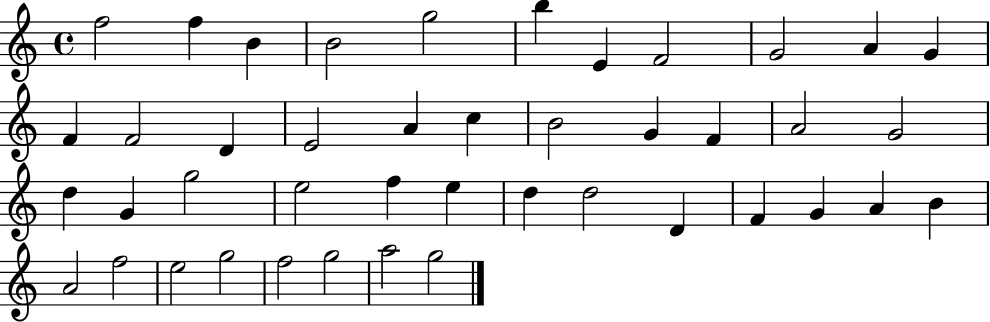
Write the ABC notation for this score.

X:1
T:
M:C
L:1/8
K:C
f4 f2 B2 | B4 g4 | b2 E2 F4 | G4 A2 G2 |
F2 F4 D2 | E4 A2 c2 | B4 G2 F2 | A4 G4 |
d2 G2 g4 | e4 f2 e2 | d2 d4 D2 | F2 G2 A2 B2 |
A4 f4 | e4 g4 | f4 g4 | a4 g4 |]